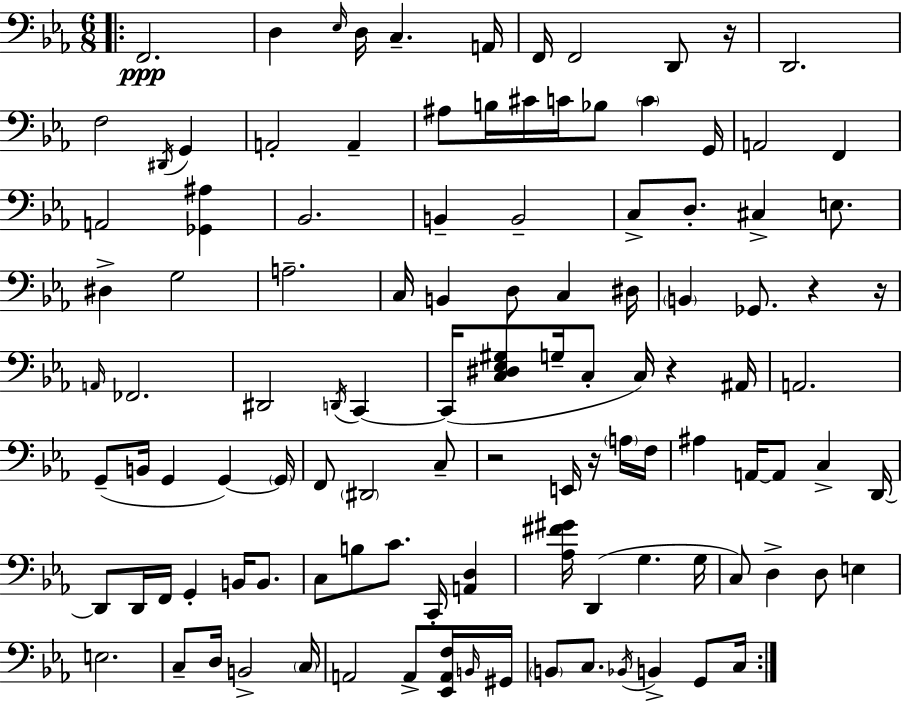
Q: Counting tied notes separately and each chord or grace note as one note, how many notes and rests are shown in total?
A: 112